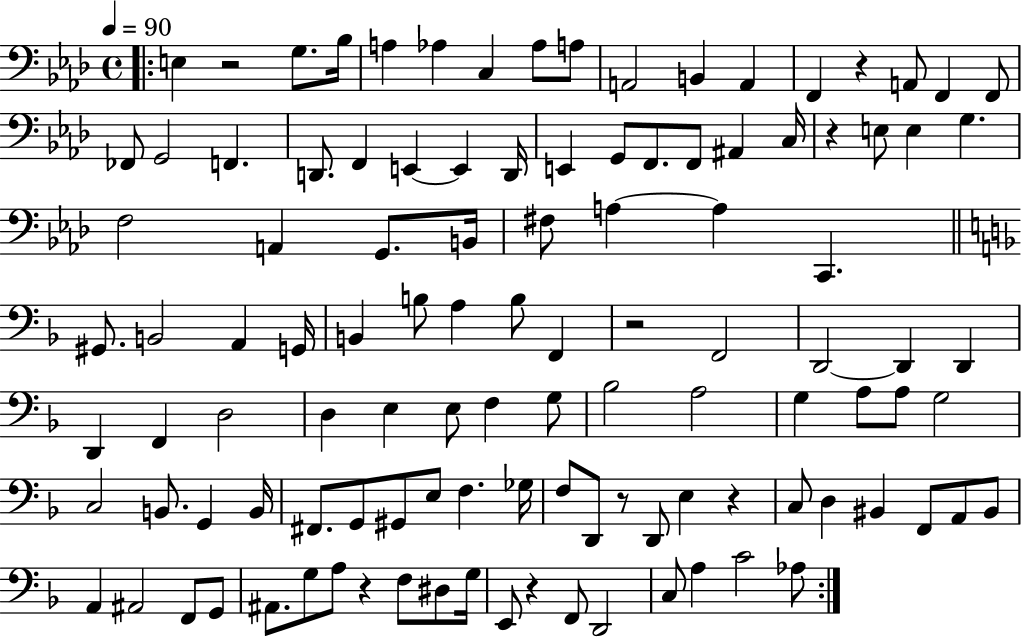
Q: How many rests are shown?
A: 8